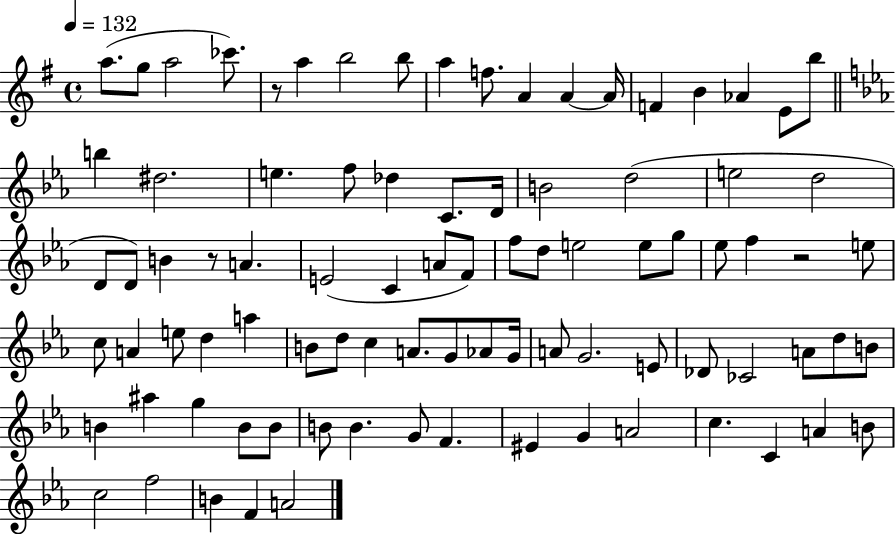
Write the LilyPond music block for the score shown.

{
  \clef treble
  \time 4/4
  \defaultTimeSignature
  \key g \major
  \tempo 4 = 132
  a''8.( g''8 a''2 ces'''8.) | r8 a''4 b''2 b''8 | a''4 f''8. a'4 a'4~ a'16 | f'4 b'4 aes'4 e'8 b''8 | \break \bar "||" \break \key ees \major b''4 dis''2. | e''4. f''8 des''4 c'8. d'16 | b'2 d''2( | e''2 d''2 | \break d'8 d'8) b'4 r8 a'4. | e'2( c'4 a'8 f'8) | f''8 d''8 e''2 e''8 g''8 | ees''8 f''4 r2 e''8 | \break c''8 a'4 e''8 d''4 a''4 | b'8 d''8 c''4 a'8. g'8 aes'8 g'16 | a'8 g'2. e'8 | des'8 ces'2 a'8 d''8 b'8 | \break b'4 ais''4 g''4 b'8 b'8 | b'8 b'4. g'8 f'4. | eis'4 g'4 a'2 | c''4. c'4 a'4 b'8 | \break c''2 f''2 | b'4 f'4 a'2 | \bar "|."
}